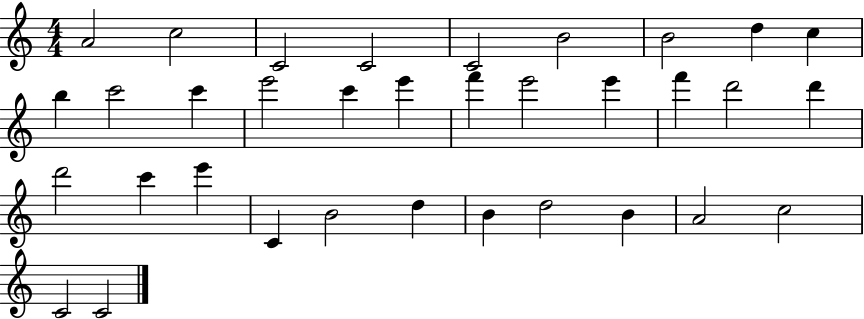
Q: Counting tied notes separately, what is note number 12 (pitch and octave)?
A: C6